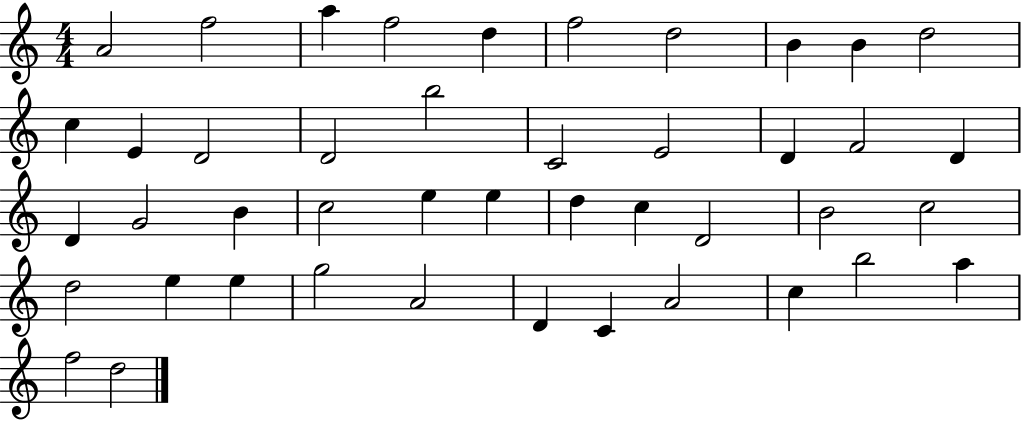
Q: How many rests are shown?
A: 0